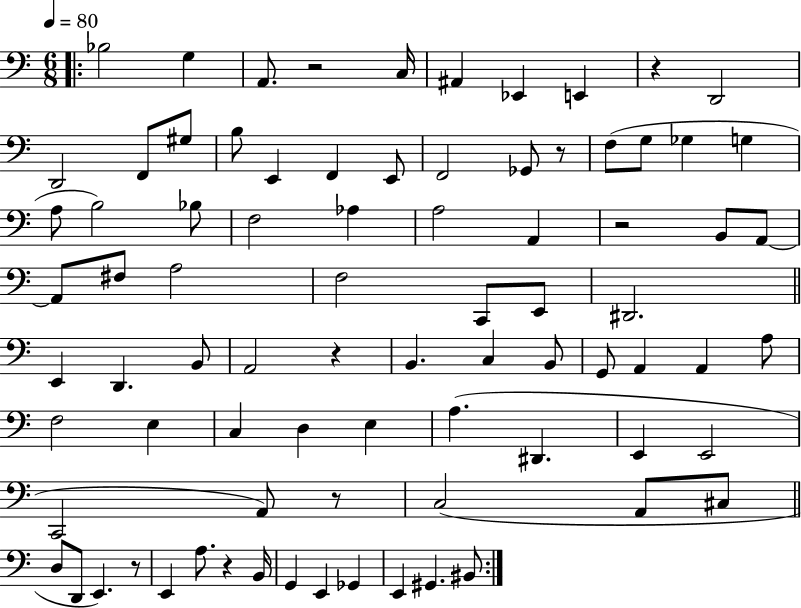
Bb3/h G3/q A2/e. R/h C3/s A#2/q Eb2/q E2/q R/q D2/h D2/h F2/e G#3/e B3/e E2/q F2/q E2/e F2/h Gb2/e R/e F3/e G3/e Gb3/q G3/q A3/e B3/h Bb3/e F3/h Ab3/q A3/h A2/q R/h B2/e A2/e A2/e F#3/e A3/h F3/h C2/e E2/e D#2/h. E2/q D2/q. B2/e A2/h R/q B2/q. C3/q B2/e G2/e A2/q A2/q A3/e F3/h E3/q C3/q D3/q E3/q A3/q. D#2/q. E2/q E2/h C2/h A2/e R/e C3/h A2/e C#3/e D3/e D2/e E2/q. R/e E2/q A3/e. R/q B2/s G2/q E2/q Gb2/q E2/q G#2/q. B#2/e